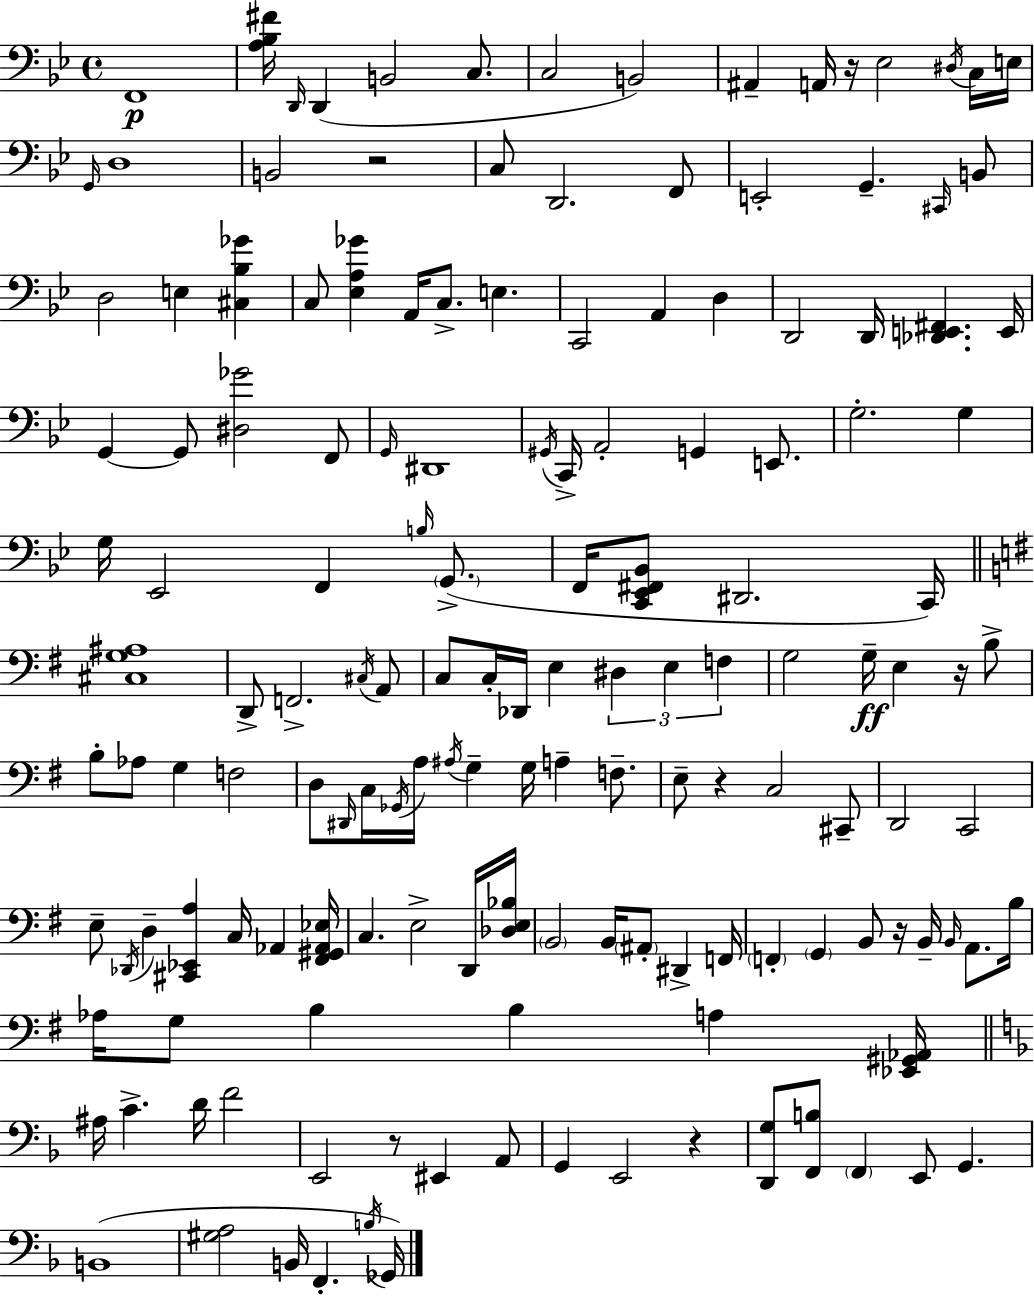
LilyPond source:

{
  \clef bass
  \time 4/4
  \defaultTimeSignature
  \key bes \major
  f,1\p | <a bes fis'>16 \grace { d,16 } d,4( b,2 c8. | c2 b,2) | ais,4-- a,16 r16 ees2 \acciaccatura { dis16 } c16 e16 | \break \grace { g,16 } d1 | b,2 r2 | c8 d,2. f,8 | e,2-. g,4.-- \grace { cis,16 } b,8 | \break d2 e4 <cis bes ges'>4 | c8 <ees a ges'>4 a,16 c8.-> e4. | c,2 a,4 d4 | d,2 d,16 <des, e, fis,>4. e,16 | \break g,4~ g,8 <dis ges'>2 f,8 | \grace { g,16 } dis,1 | \acciaccatura { gis,16 } c,16-> a,2-. g,4 e,8. | g2.-. g4 | \break g16 ees,2 f,4 \grace { b16 } \parenthesize g,8.->( | f,16 <c, ees, fis, bes,>8 dis,2. c,16) | \bar "||" \break \key e \minor <cis g ais>1 | d,8-> f,2.-> \acciaccatura { cis16 } a,8 | c8 c16-. des,16 e4 \tuplet 3/2 { dis4 e4 f4 } | g2 g16--\ff e4 r16 b8-> | \break b8-. aes8 g4 f2 | d8 \grace { dis,16 } c16 \acciaccatura { ges,16 } a16 \acciaccatura { ais16 } g4-- g16 a4-- f8.-- | e8-- r4 c2 cis,8-- | d,2 c,2 | \break e8-- \acciaccatura { des,16 } d4-- <cis, ees, a>4 c16 aes,4 <fis, gis, aes, ees>16 | c4. e2-> d,16 <des e bes>16 | \parenthesize b,2 b,16 \parenthesize ais,8-. dis,4-> f,16 | \parenthesize f,4-. \parenthesize g,4 b,8 r16 b,16-- \grace { b,16 } a,8. b16 | \break aes16 g8 b4 b4 a4 <ees, gis, aes,>16 | \bar "||" \break \key f \major ais16 c'4.-> d'16 f'2 | e,2 r8 eis,4 a,8 | g,4 e,2 r4 | <d, g>8 <f, b>8 \parenthesize f,4 e,8 g,4. | \break b,1( | <gis a>2 b,16 f,4.-. \acciaccatura { b16 }) ges,16 | \bar "|."
}